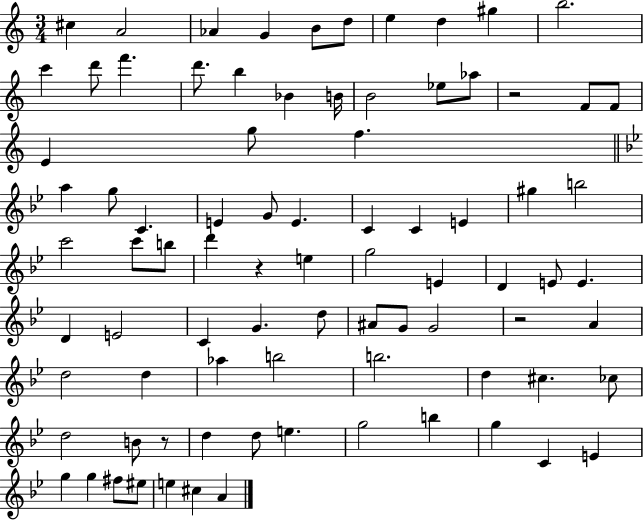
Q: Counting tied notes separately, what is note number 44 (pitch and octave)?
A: D4